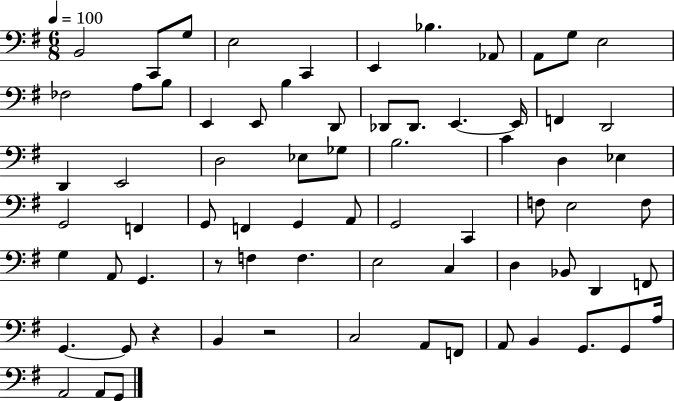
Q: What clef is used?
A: bass